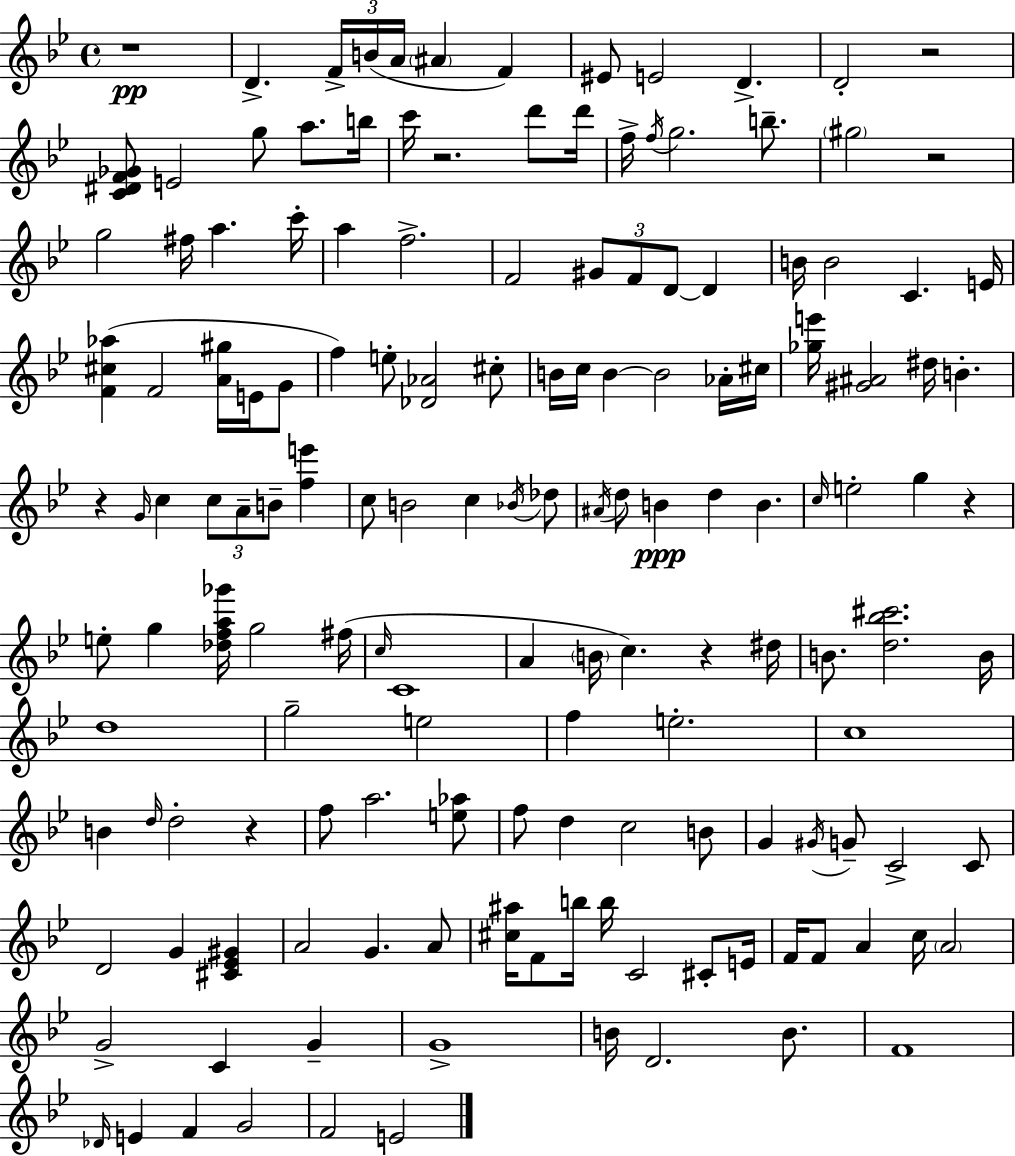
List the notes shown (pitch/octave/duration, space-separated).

R/w D4/q. 3(F4/s B4/s A4/s) A#4/q F4/q E#4/e E4/h D4/q. D4/h R/h [C4,D#4,F4,Gb4]/e E4/h G5/e A5/e. B5/s C6/s R/h. D6/e D6/s F5/s {F5/s} G5/h. B5/e. G#5/h R/h G5/h F#5/s A5/q. C6/s A5/q F5/h. F4/h 3(G#4/e F4/e D4/e) D4/q B4/s B4/h C4/q. E4/s [F4,C#5,Ab5]/q F4/h [A4,G#5]/s E4/s G4/e F5/q E5/e [Db4,Ab4]/h C#5/e B4/s C5/s B4/q B4/h Ab4/s C#5/s [Gb5,E6]/s [G#4,A#4]/h D#5/s B4/q. R/q {G4/s} C5/q 3(C5/e A4/e B4/e) [F5,E6]/q C5/e B4/h C5/q {Bb4/s} Db5/e {A#4/s} D5/e B4/q D5/q B4/q. {C5/s} E5/h G5/q R/q E5/e G5/q [Db5,F5,A5,Gb6]/s G5/h F#5/s {C5/s} C4/w A4/q B4/s C5/q. R/q D#5/s B4/e. [D5,Bb5,C#6]/h. B4/s D5/w G5/h E5/h F5/q E5/h. C5/w B4/q {D5/s} D5/h R/q F5/e A5/h. [E5,Ab5]/e F5/e D5/q C5/h B4/e G4/q {G#4/s} G4/e C4/h C4/e D4/h G4/q [C#4,Eb4,G#4]/q A4/h G4/q. A4/e [C#5,A#5]/s F4/e B5/s B5/s C4/h C#4/e E4/s F4/s F4/e A4/q C5/s A4/h G4/h C4/q G4/q G4/w B4/s D4/h. B4/e. F4/w {Db4/s} E4/q F4/q G4/h F4/h E4/h